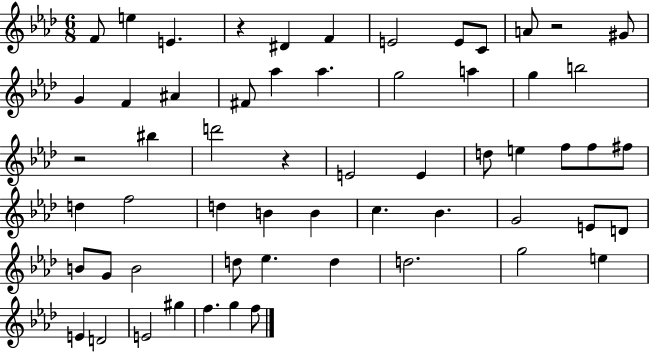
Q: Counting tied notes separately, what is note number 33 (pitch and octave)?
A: B4